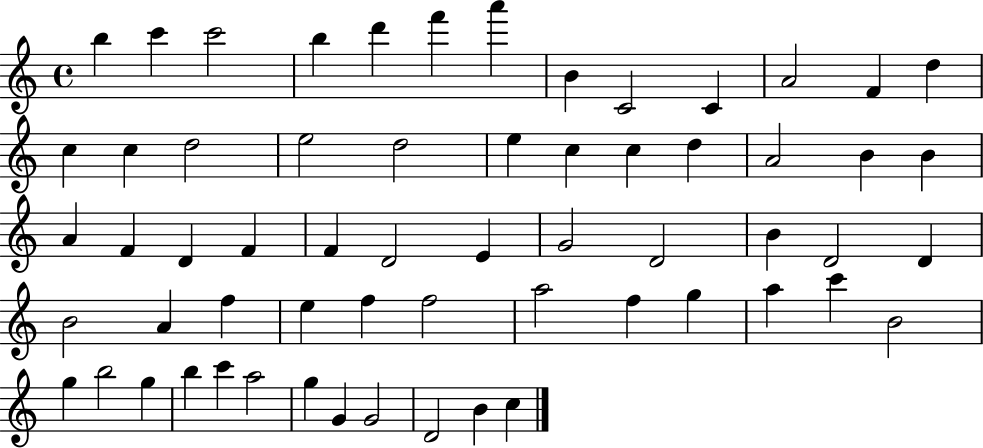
B5/q C6/q C6/h B5/q D6/q F6/q A6/q B4/q C4/h C4/q A4/h F4/q D5/q C5/q C5/q D5/h E5/h D5/h E5/q C5/q C5/q D5/q A4/h B4/q B4/q A4/q F4/q D4/q F4/q F4/q D4/h E4/q G4/h D4/h B4/q D4/h D4/q B4/h A4/q F5/q E5/q F5/q F5/h A5/h F5/q G5/q A5/q C6/q B4/h G5/q B5/h G5/q B5/q C6/q A5/h G5/q G4/q G4/h D4/h B4/q C5/q